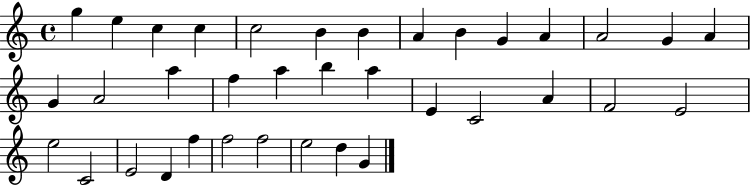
{
  \clef treble
  \time 4/4
  \defaultTimeSignature
  \key c \major
  g''4 e''4 c''4 c''4 | c''2 b'4 b'4 | a'4 b'4 g'4 a'4 | a'2 g'4 a'4 | \break g'4 a'2 a''4 | f''4 a''4 b''4 a''4 | e'4 c'2 a'4 | f'2 e'2 | \break e''2 c'2 | e'2 d'4 f''4 | f''2 f''2 | e''2 d''4 g'4 | \break \bar "|."
}